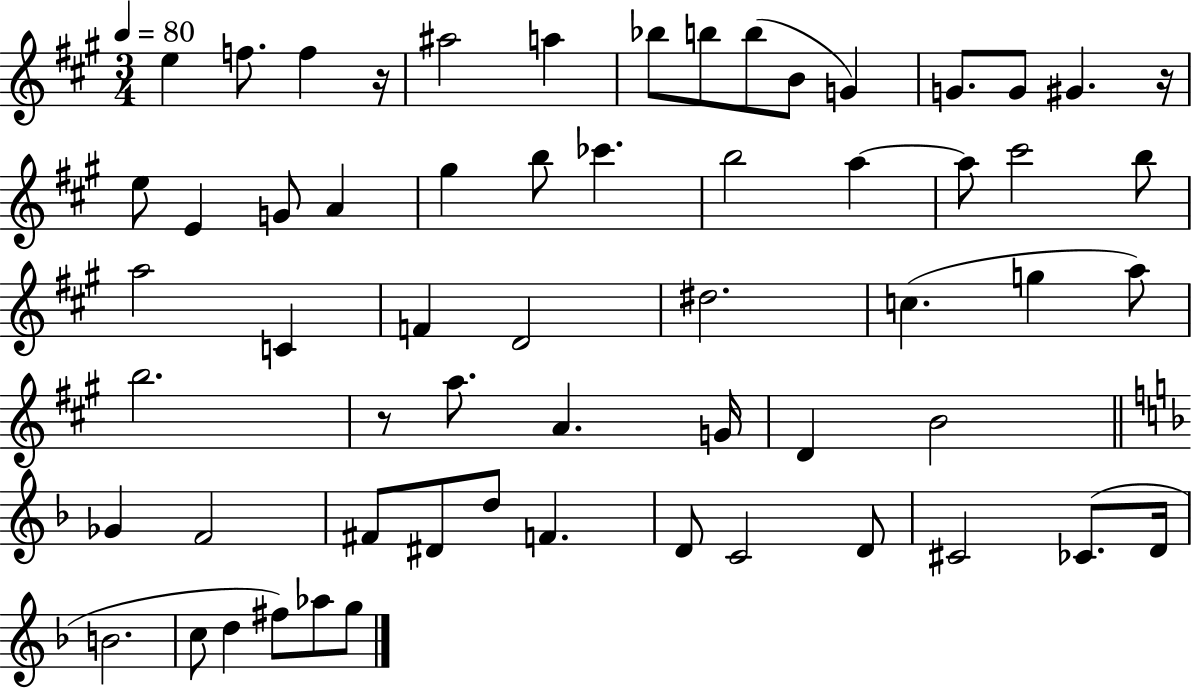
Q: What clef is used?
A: treble